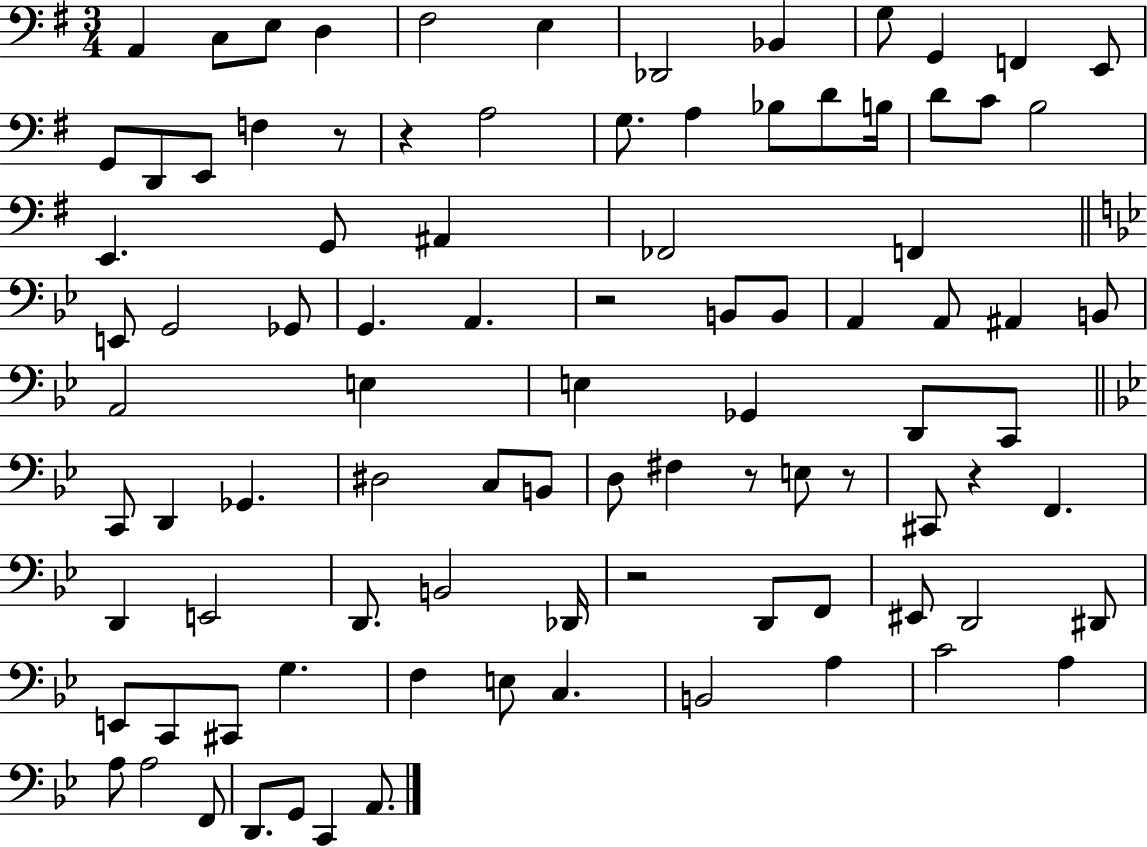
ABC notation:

X:1
T:
M:3/4
L:1/8
K:G clef=bass
A,,2 C, E, D,2 | F,4 E,2 | _D,,4 _B,,2 | G, G,,2 =F,,2 E,, |
G,, D,, E,, =F,2 z | z2 A,4 | G,3/2 A,2 _B, D =B,/2 | D C B,4 |
E,,3 G,, ^A,,2 | _F,,4 =F,,2 ||
K:Gm clef=bass
=E,, G,,4 _G,, | G,,3 A,,3 | z4 =B,, =B,, | A,,2 A,, ^A,,2 =B,, |
A,,4 =E,2 | =E,2 _G,,2 D,, C,, ||
K:Gm clef=bass
C,, D,,2 _G,,3 | ^D,4 C, =B,, | D, ^F,2 z =E, z | ^C,, z2 F,,3 |
D,,2 =E,,4 | D,,3/2 =B,,4 _D,,/2 | z4 D,, F,, | ^E,, D,,4 ^D,, |
=E,, C,, ^C,, G,3 | F,2 =E, C,3 | =B,,4 A,2 | C4 A,2 |
A, A,4 F,, | D,,3/2 G,, C,,2 A,,3/2 |]